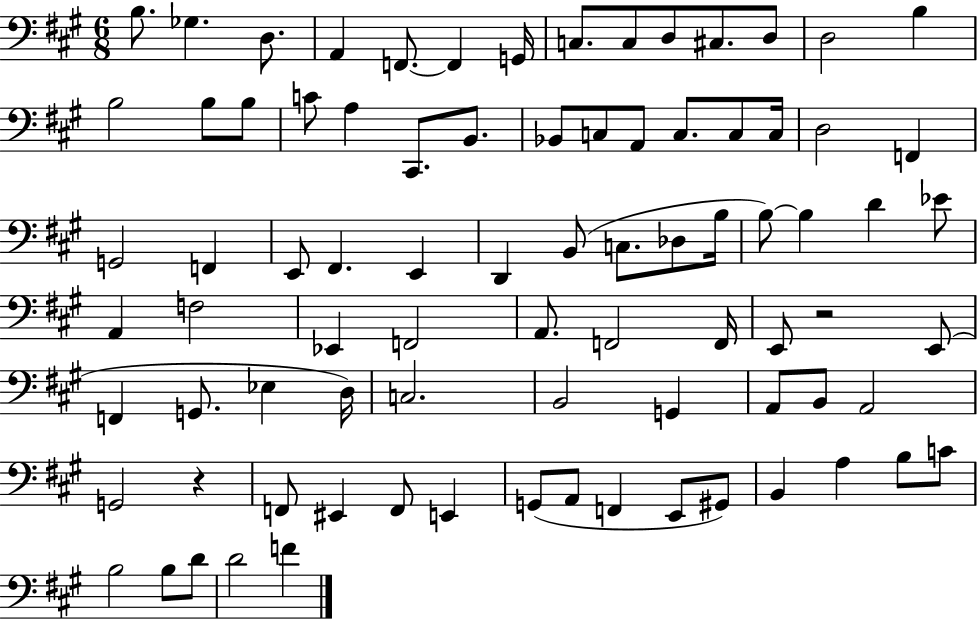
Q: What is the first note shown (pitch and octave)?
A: B3